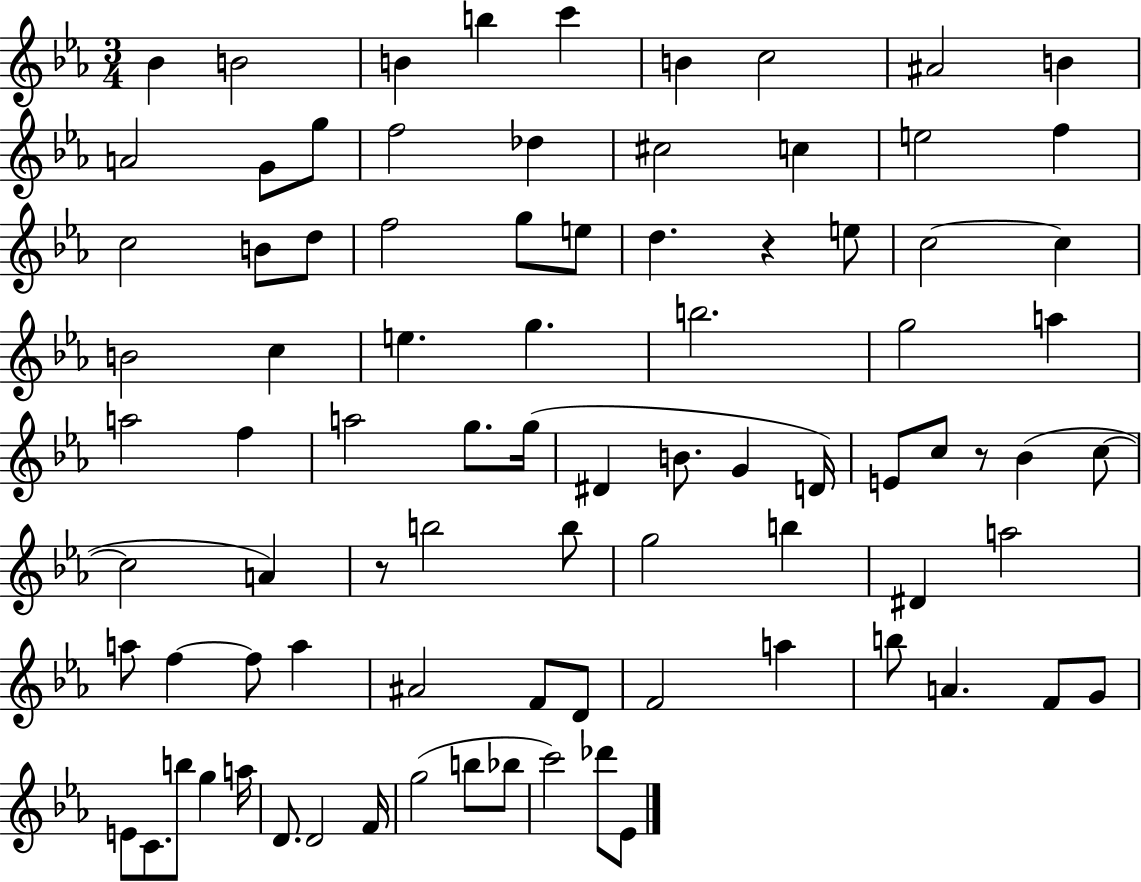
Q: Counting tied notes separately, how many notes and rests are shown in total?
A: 86